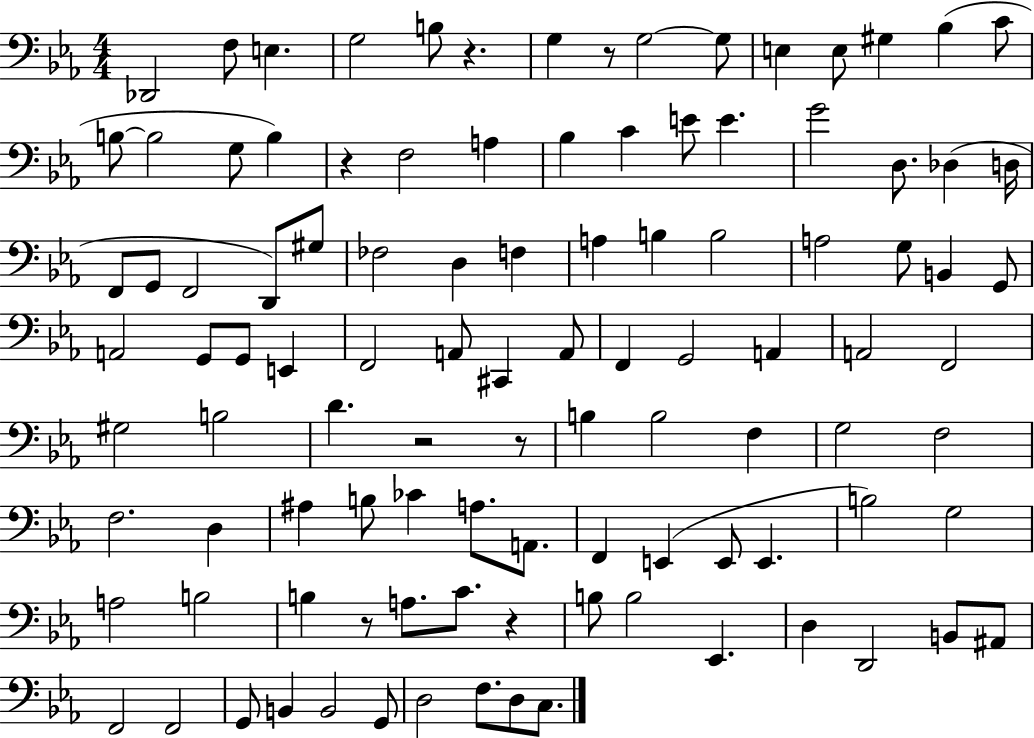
X:1
T:
M:4/4
L:1/8
K:Eb clef=bass
_D,,4 F, =E,3 | G,4 =B, z3 | G,2 z G,4- G, | =E,2 =E, ^G,2 (B,2 C |
=B,- =B,4 G, =B,2) | z2 F,4 =A,2 | B,2 C2 =E =E3 | G4 D,3/2 (_D,2 =D,/2 |
F,, G,, F,,4 D,,) ^G, | _F,4 D,2 =F,2 | =A,2 =B,2 =B,4 | =A,4 G, =B,,2 G,, |
=A,,4 G,, G,, =E,,2 | F,,4 =A,, ^C,,2 =A,, | F,,2 G,,4 =A,,2 | =A,,4 F,,4 |
^G,4 =B,4 | D3 z4 z | =B,2 =B,4 F,2 | G,4 F,4 |
F,6 D,2 | ^A,2 =B, _C2 =A,3/2 =A,,3/2 | F,,2 (=E,,2 =E,, =E,,3 | =B,4) G,4 |
=A,4 =B,4 | =B,2 z =A,3/2 C3/2 z2 | =B, =B,4 E,,3 | D,2 D,,4 =B,, ^A,, |
F,,4 F,,4 | G,, =B,,2 =B,,4 G,, | D,4 F,3/2 D, C,3/2 |]